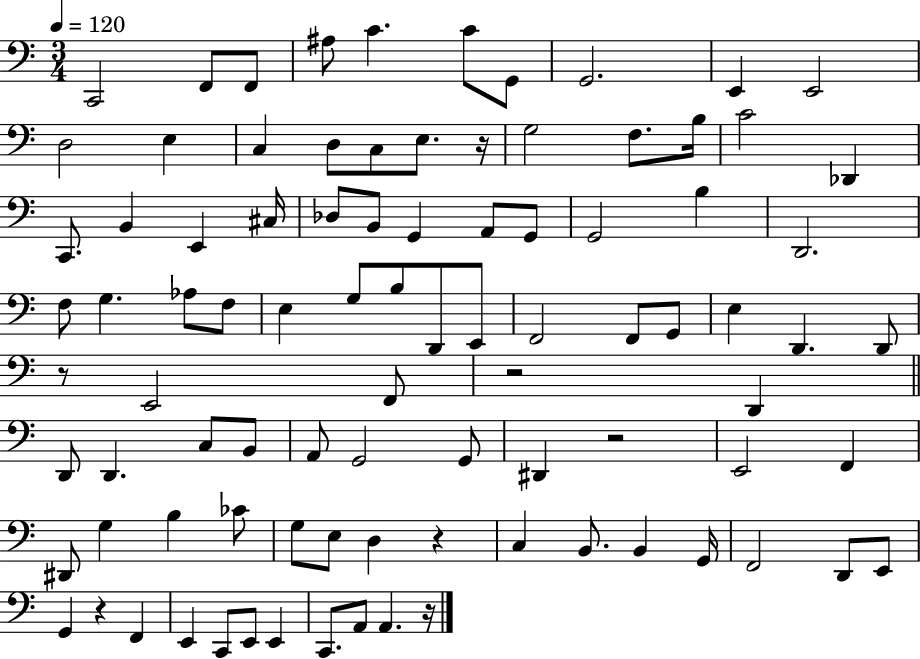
C2/h F2/e F2/e A#3/e C4/q. C4/e G2/e G2/h. E2/q E2/h D3/h E3/q C3/q D3/e C3/e E3/e. R/s G3/h F3/e. B3/s C4/h Db2/q C2/e. B2/q E2/q C#3/s Db3/e B2/e G2/q A2/e G2/e G2/h B3/q D2/h. F3/e G3/q. Ab3/e F3/e E3/q G3/e B3/e D2/e E2/e F2/h F2/e G2/e E3/q D2/q. D2/e R/e E2/h F2/e R/h D2/q D2/e D2/q. C3/e B2/e A2/e G2/h G2/e D#2/q R/h E2/h F2/q D#2/e G3/q B3/q Cb4/e G3/e E3/e D3/q R/q C3/q B2/e. B2/q G2/s F2/h D2/e E2/e G2/q R/q F2/q E2/q C2/e E2/e E2/q C2/e. A2/e A2/q. R/s